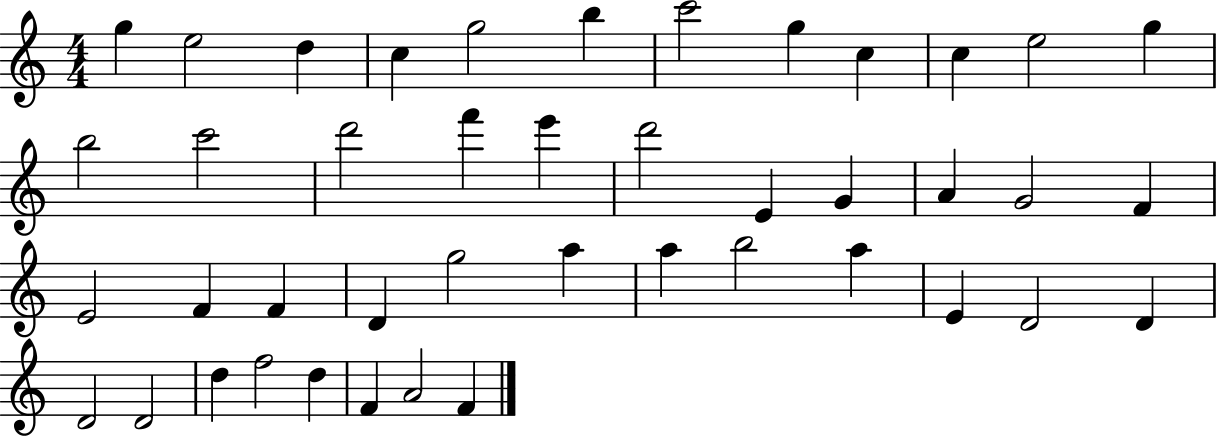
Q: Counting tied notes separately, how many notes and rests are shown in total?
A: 43